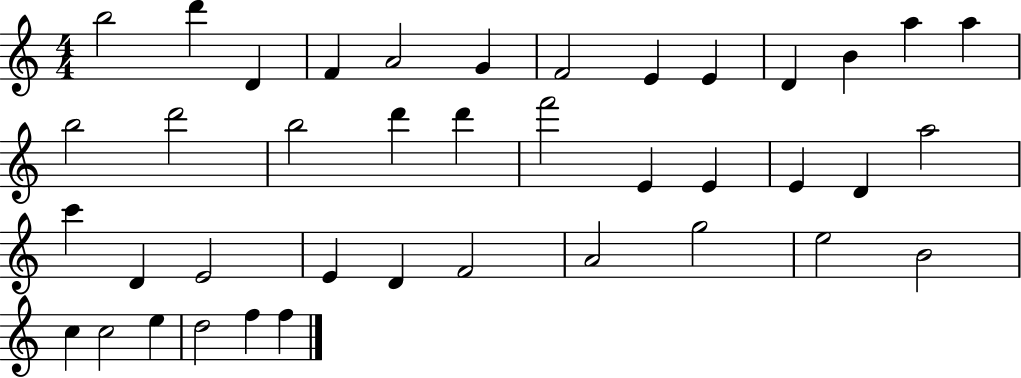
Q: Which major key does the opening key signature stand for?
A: C major